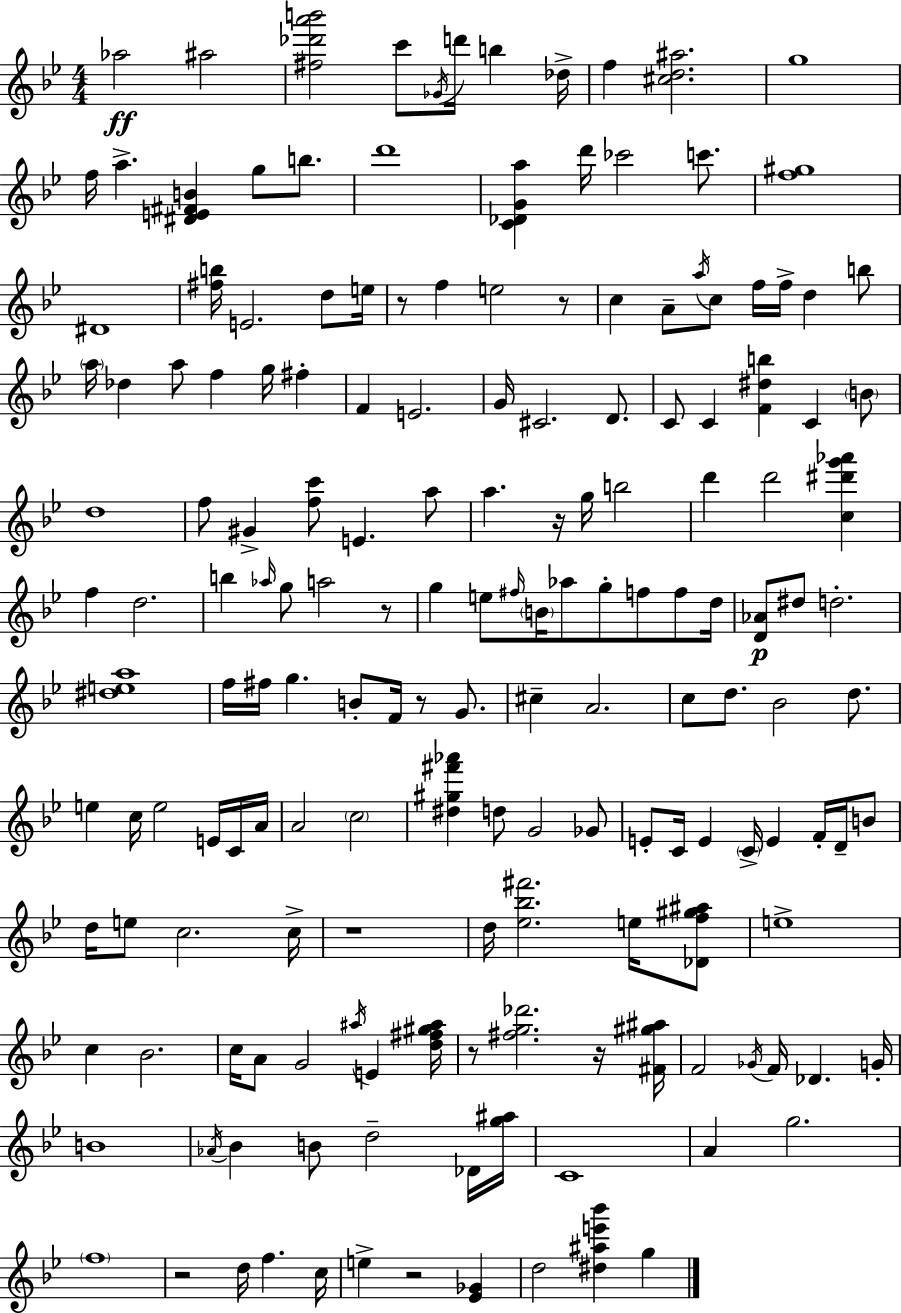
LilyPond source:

{
  \clef treble
  \numericTimeSignature
  \time 4/4
  \key bes \major
  aes''2\ff ais''2 | <fis'' des''' a''' b'''>2 c'''8 \acciaccatura { ges'16 } d'''16 b''4 des''16-> | f''4 <cis'' d'' ais''>2. | g''1 | \break f''16 a''4.-> <dis' e' fis' b'>4 g''8 b''8. | d'''1 | <c' des' g' a''>4 d'''16 ces'''2 c'''8. | <f'' gis''>1 | \break dis'1 | <fis'' b''>16 e'2. d''8 e''16 | r8 f''4 e''2 r8 | c''4 a'8-- \acciaccatura { a''16 } c''8 f''16 f''16-> d''4 b''8 | \break \parenthesize a''16 des''4 a''8 f''4 g''16 fis''4-. | f'4 e'2. | g'16 cis'2. d'8. | c'8 c'4 <f' dis'' b''>4 c'4 \parenthesize b'8 | \break d''1 | f''8 gis'4-> <f'' c'''>8 e'4. a''8 | a''4. r16 g''16 b''2 | d'''4 d'''2 <c'' dis''' g''' aes'''>4 | \break f''4 d''2. | b''4 \grace { aes''16 } g''8 a''2 r8 | g''4 e''8 \grace { fis''16 } \parenthesize b'16 aes''8 g''8-. f''8 f''8 d''16 | <d' aes'>8\p dis''8 d''2.-. | \break <dis'' e'' a''>1 | f''16 fis''16 g''4. b'8-. f'16 r8 g'8. | cis''4-- a'2. | c''8 d''8. bes'2 d''8. | \break e''4 c''16 e''2 e'16 c'16 a'16 | a'2 \parenthesize c''2 | <dis'' gis'' fis''' aes'''>4 d''8 g'2 ges'8 | e'8-. c'16 e'4 \parenthesize c'16-> e'4 f'16-. d'16-- b'8 | \break d''16 e''8 c''2. c''16-> | r1 | d''16 <ees'' bes'' fis'''>2. e''16 <des' f'' gis'' ais''>8 | e''1-> | \break c''4 bes'2. | c''16 a'8 g'2 \acciaccatura { ais''16 } e'4 <d'' fis'' gis'' ais''>16 | r8 <fis'' g'' des'''>2. r16 <fis' gis'' ais''>16 | f'2 \acciaccatura { ges'16 } f'16 des'4. g'16-. | \break b'1 | \acciaccatura { aes'16 } bes'4 b'8 d''2-- des'16 <g'' ais''>16 | c'1 | a'4 g''2. | \break \parenthesize f''1 | r2 d''16 f''4. c''16 | e''4-> r2 <ees' ges'>4 | d''2 <dis'' ais'' e''' bes'''>4 g''4 | \break \bar "|."
}